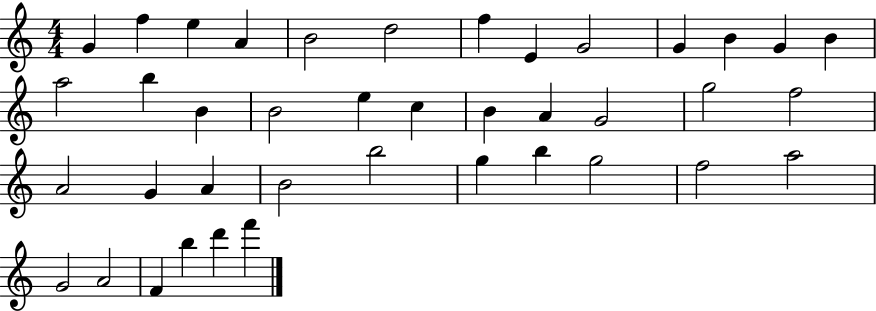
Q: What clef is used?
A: treble